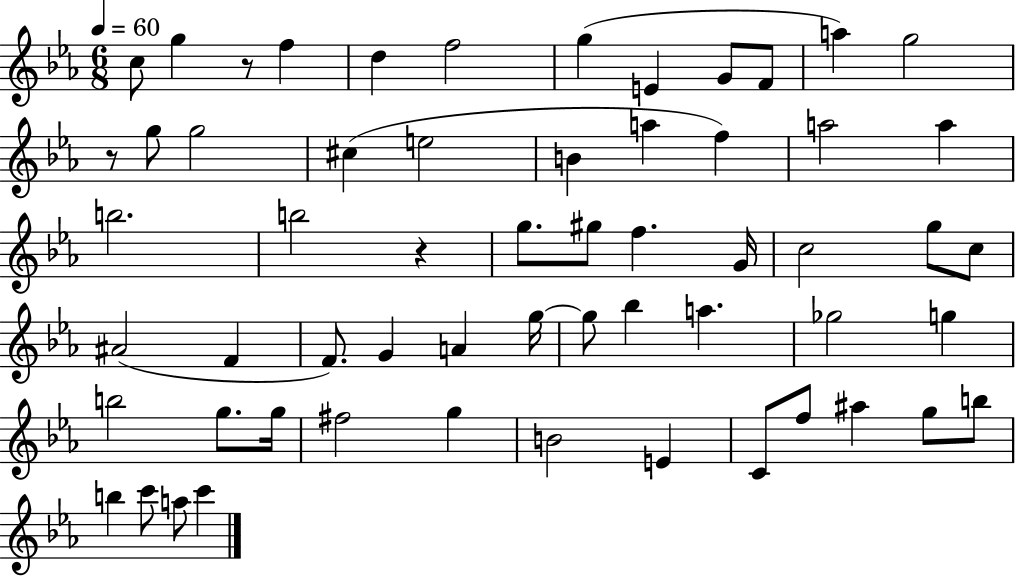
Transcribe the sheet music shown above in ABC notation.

X:1
T:
M:6/8
L:1/8
Q:1/4=60
K:Eb
c g2 z f2 | d2 f4 | (g2 =E2 G F | =a2) g4 |
z g g4 | (^c2 =e4 | =B2 =a2 f2) | =a4 =a2 |
=b6 | =b4 z2 | g3/2 ^g f3 =G/2 | c4 g c |
(^A4 F2 | F3/2) G2 =A2 g/2- | g b2 =a3 | _g4 =g2 |
=b4 g3/2 g/2 | ^f4 g2 | =B4 =E2 | C f ^a2 g =b |
=b2 c' =a c'2 |]